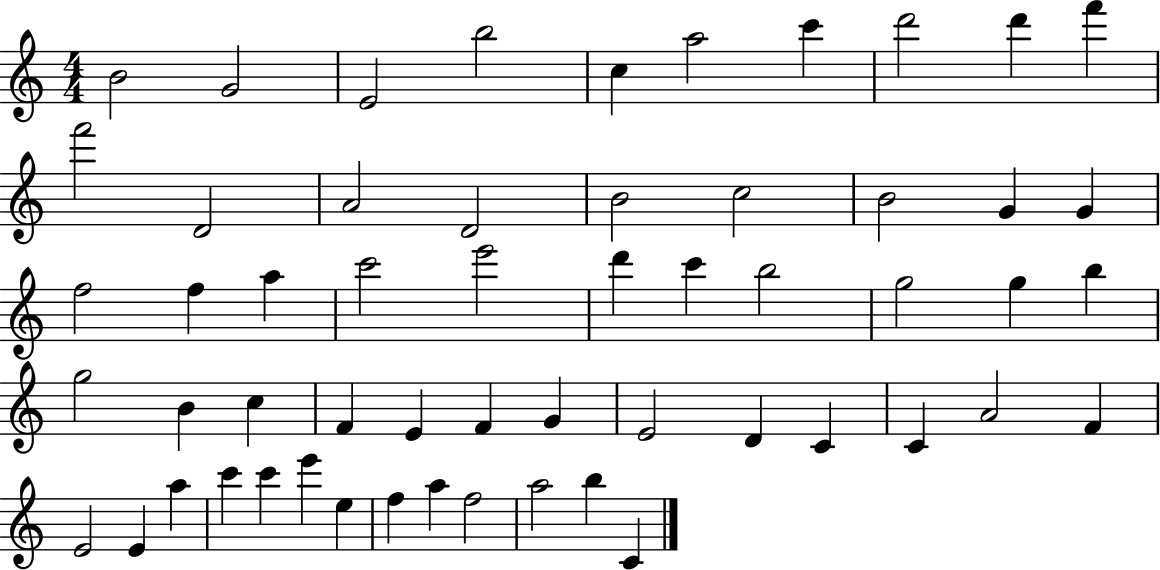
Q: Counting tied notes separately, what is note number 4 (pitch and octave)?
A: B5